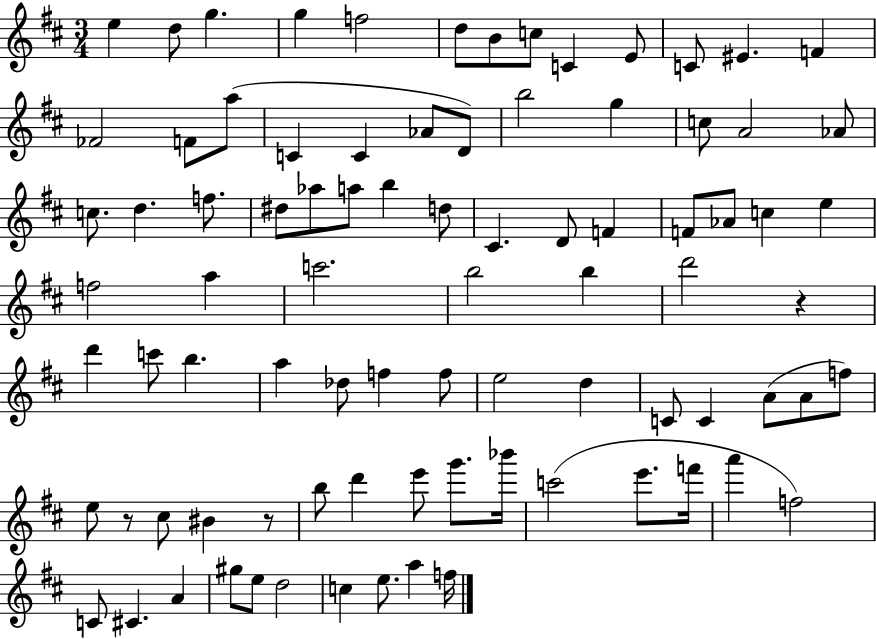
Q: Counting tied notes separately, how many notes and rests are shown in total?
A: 86